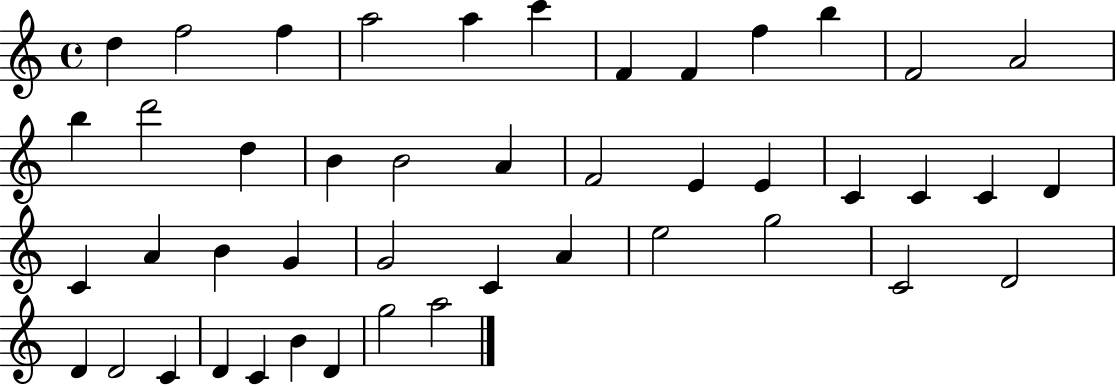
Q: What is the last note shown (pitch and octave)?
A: A5